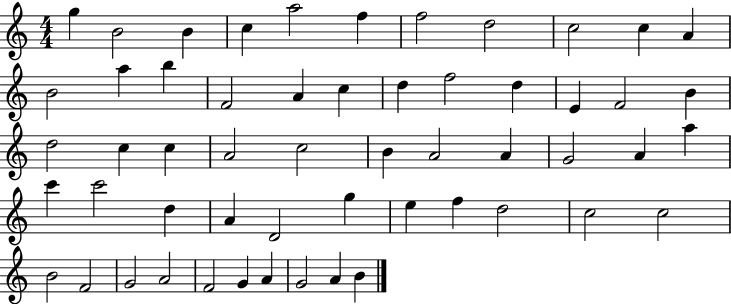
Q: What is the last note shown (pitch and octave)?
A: B4